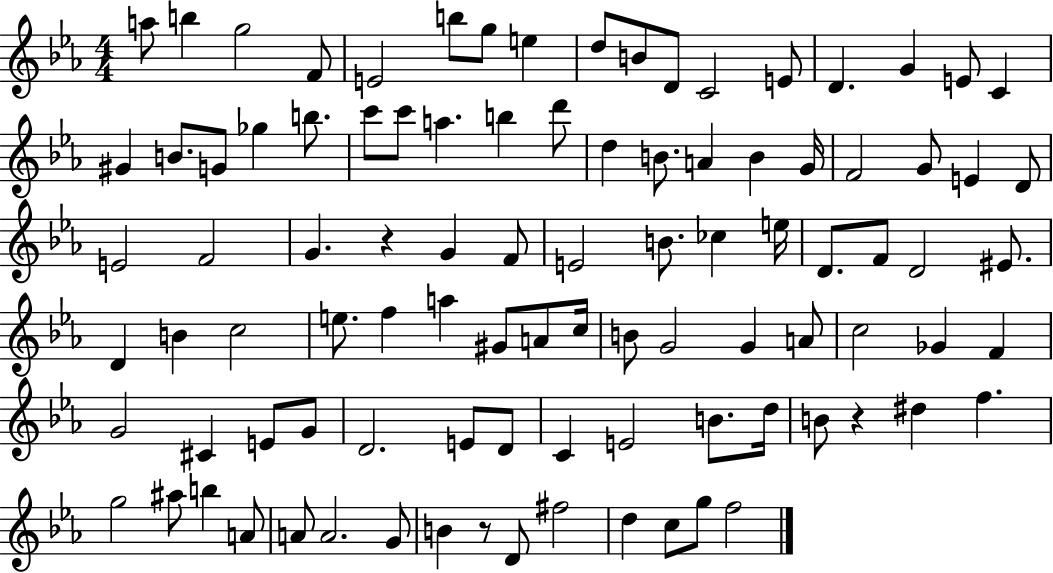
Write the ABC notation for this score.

X:1
T:
M:4/4
L:1/8
K:Eb
=a =b2 g4 F | =E4 =b g =e2 | d =B D C4 =E | D3 G2 =E C2 |
^G2 =B3/2 =G _g2 =b3/2 | c' c' =a3 =b2 d' | d2 =B3/2 =A2 =B2 G/2 | F4 G =E2 D |
=E4 F4 | G3 z2 G2 F | =E4 =B3/2 _c2 =e/2 | D3/2 F D4 ^E3/2 |
D2 =B2 c4 | =e3/2 f2 =a2 ^G =A c/2 | =B G4 G2 =A | c4 _G2 F2 |
G4 ^C2 =E G | D6 =E D | C2 =E4 =B3/2 d/2 | =B z2 ^d2 f3 |
g4 ^a =b2 =A | =A =A6 G | =B2 z D ^f4 | d2 c g f4 |]